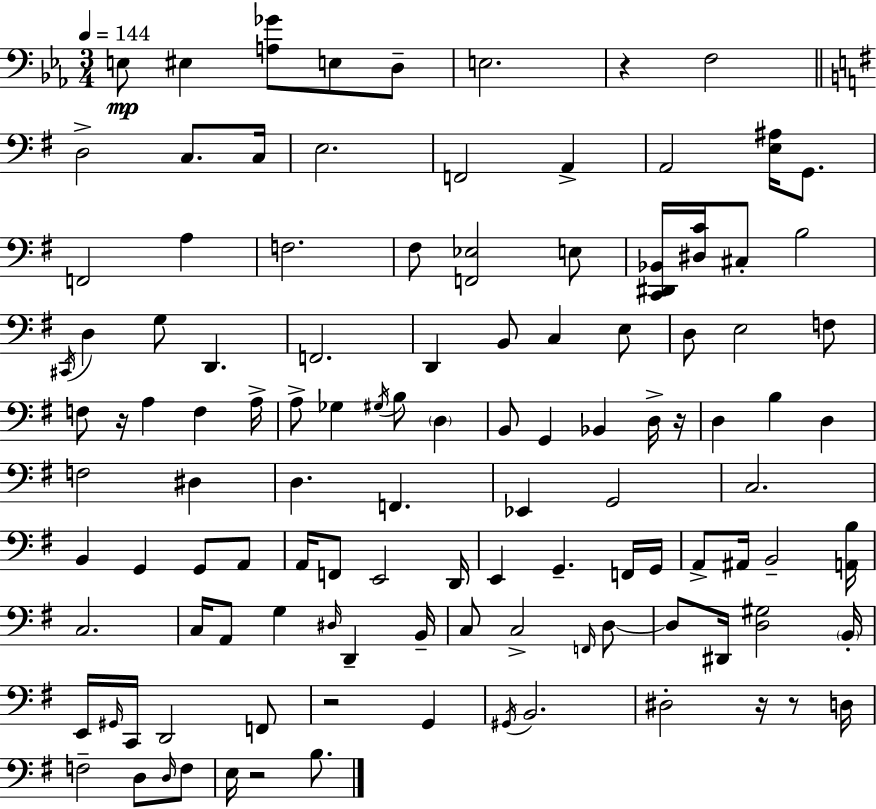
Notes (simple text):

E3/e E#3/q [A3,Gb4]/e E3/e D3/e E3/h. R/q F3/h D3/h C3/e. C3/s E3/h. F2/h A2/q A2/h [E3,A#3]/s G2/e. F2/h A3/q F3/h. F#3/e [F2,Eb3]/h E3/e [C2,D#2,Bb2]/s [D#3,C4]/s C#3/e B3/h {C#2/s} D3/q G3/e D2/q. F2/h. D2/q B2/e C3/q E3/e D3/e E3/h F3/e F3/e R/s A3/q F3/q A3/s A3/e Gb3/q {G#3/s} B3/e D3/q B2/e G2/q Bb2/q D3/s R/s D3/q B3/q D3/q F3/h D#3/q D3/q. F2/q. Eb2/q G2/h C3/h. B2/q G2/q G2/e A2/e A2/s F2/e E2/h D2/s E2/q G2/q. F2/s G2/s A2/e A#2/s B2/h [A2,B3]/s C3/h. C3/s A2/e G3/q {D#3/s} D2/q B2/s C3/e C3/h {F2/s} D3/e D3/e D#2/s [D3,G#3]/h B2/s E2/s {G#2/s} C2/s D2/h F2/e R/h G2/q {G#2/s} B2/h. D#3/h R/s R/e D3/s F3/h D3/e {D3/s} F3/e E3/s R/h B3/e.